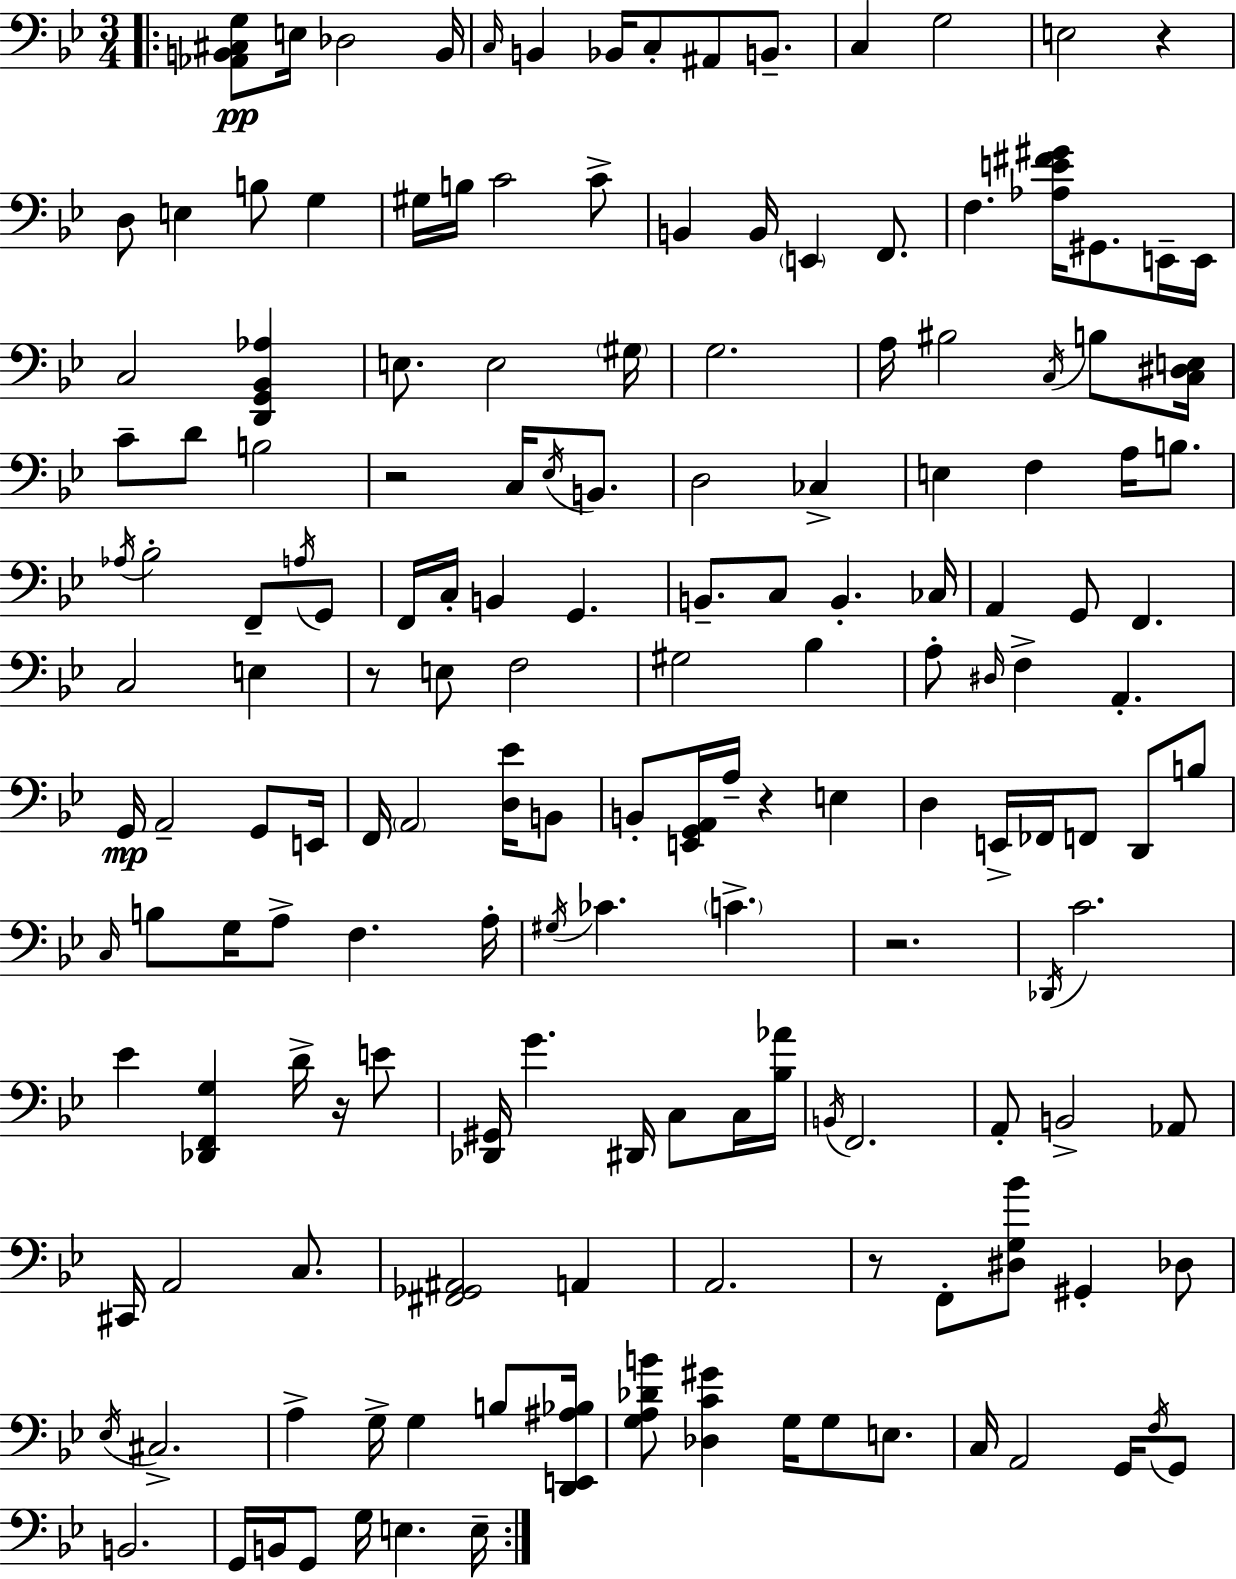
{
  \clef bass
  \numericTimeSignature
  \time 3/4
  \key g \minor
  \repeat volta 2 { \bar ".|:" <aes, b, cis g>8\pp e16 des2 b,16 | \grace { c16 } b,4 bes,16 c8-. ais,8 b,8.-- | c4 g2 | e2 r4 | \break d8 e4 b8 g4 | gis16 b16 c'2 c'8-> | b,4 b,16 \parenthesize e,4 f,8. | f4. <aes e' fis' gis'>16 gis,8. e,16-- e,16 | \break c2 <d, g, bes, aes>4 | e8. e2 \parenthesize gis16 | g2. | a16 bis2 \acciaccatura { c16 } b8 <c dis e>16 | \break c'8-- d'8 b2 | r2 c16 \acciaccatura { ees16 } b,8. | d2 ces4-> | e4 f4 a16 b8. | \break \acciaccatura { aes16 } bes2-. f,8-- \acciaccatura { a16 } g,8 | f,16 c16-. b,4 g,4. | b,8.-- c8 b,4.-. ces16 | a,4 g,8 f,4. | \break c2 e4 | r8 e8 f2 | gis2 bes4 | a8-. \grace { dis16 } f4-> a,4.-. | \break g,16\mp a,2-- g,8 e,16 | f,16 \parenthesize a,2 <d ees'>16 b,8 | b,8-. <e, g, a,>16 a16-- r4 e4 | d4 e,16-> fes,16 f,8 d,8 b8 | \break \grace { c16 } b8 g16 a8-> f4. a16-. | \acciaccatura { gis16 } ces'4. \parenthesize c'4.-> | r2. | \acciaccatura { des,16 } c'2. | \break ees'4 <des, f, g>4 d'16-> r16 e'8 | <des, gis,>16 g'4. dis,16 c8 c16 <bes aes'>16 | \acciaccatura { b,16 } f,2. | a,8-. b,2-> aes,8 | \break cis,16 a,2 c8. | <fis, ges, ais,>2 a,4 | a,2. | r8 f,8-. <dis g bes'>8 gis,4-. des8 | \break \acciaccatura { ees16 } cis2.-> | a4-> g16-> g4 b8 <d, e, ais bes>16 | <g a des' b'>8 <des c' gis'>4 g16 g8 e8. | c16 a,2 g,16 \acciaccatura { f16 } g,8 | \break b,2. | g,16 b,16 g,8 g16 e4. e16-- | }
}